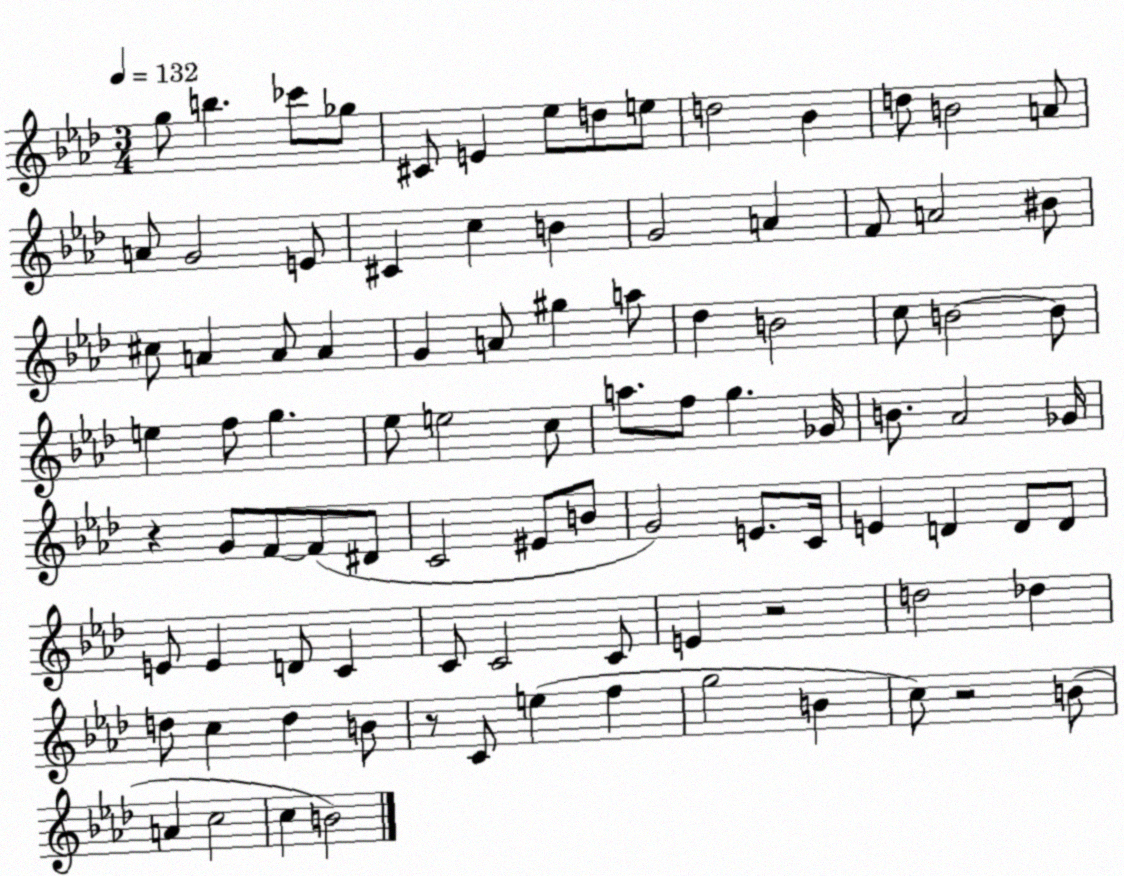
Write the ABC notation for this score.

X:1
T:
M:3/4
L:1/8
Q:1/4=132
K:Ab
g =b3 _c' _g | ^C =E2 _e =d =e | =d4 B2 | =d =B4 =A |
=A G4 =E | ^C2 =c2 =B2 | G4 =A2 | F =A4 ^B |
^c =A2 =A =A2 | G2 =A ^g2 =a | d2 =B4 | c =B4- =B |
=e2 f g3 | e =e4 c | =a3/2 f g3 _G/2 | =B3/2 A4 _G/2 |
z2 G F- (F ^D | C4 ^E =B | G4) =E3/2 C/2 | =E2 =D2 =D =D |
=E =E2 =D C2 | C C4 C | =E2 z4 | =d4 _d2 |
=d c2 =d2 =B | z C (=e2 f2 | g4 =B2 | c) z4 (=B |
=A2 c4 | c2 =B4) |]